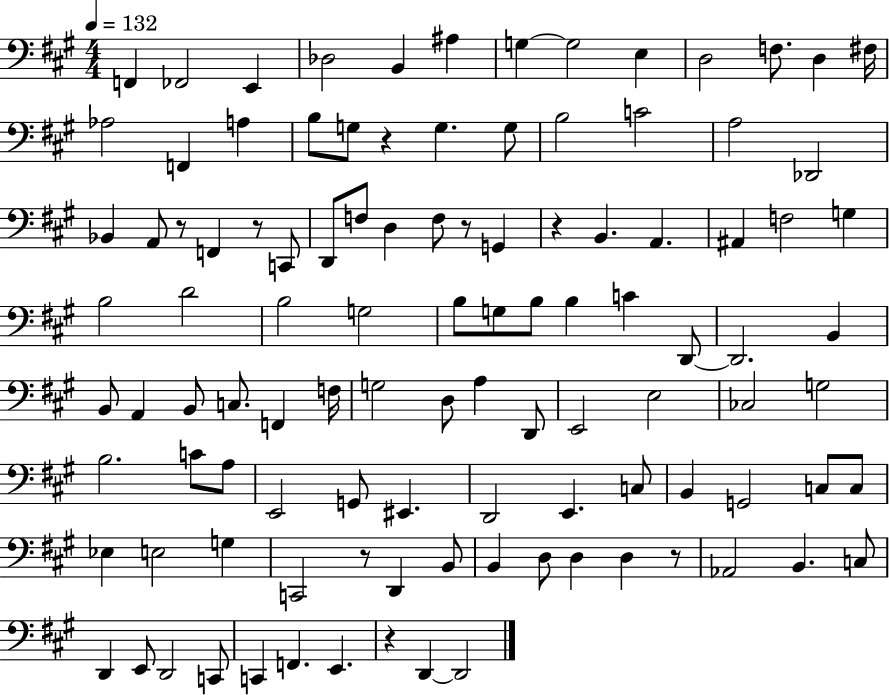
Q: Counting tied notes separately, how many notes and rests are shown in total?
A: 107